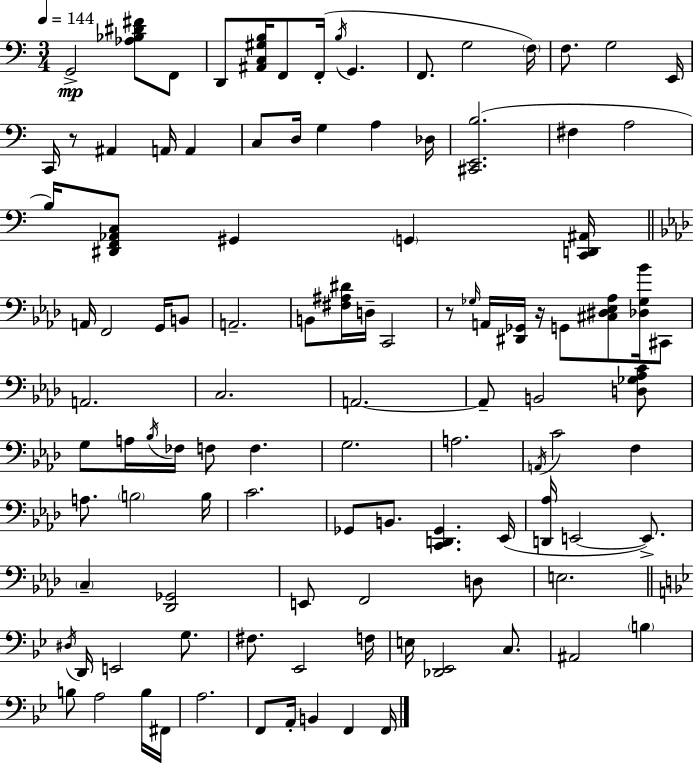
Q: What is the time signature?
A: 3/4